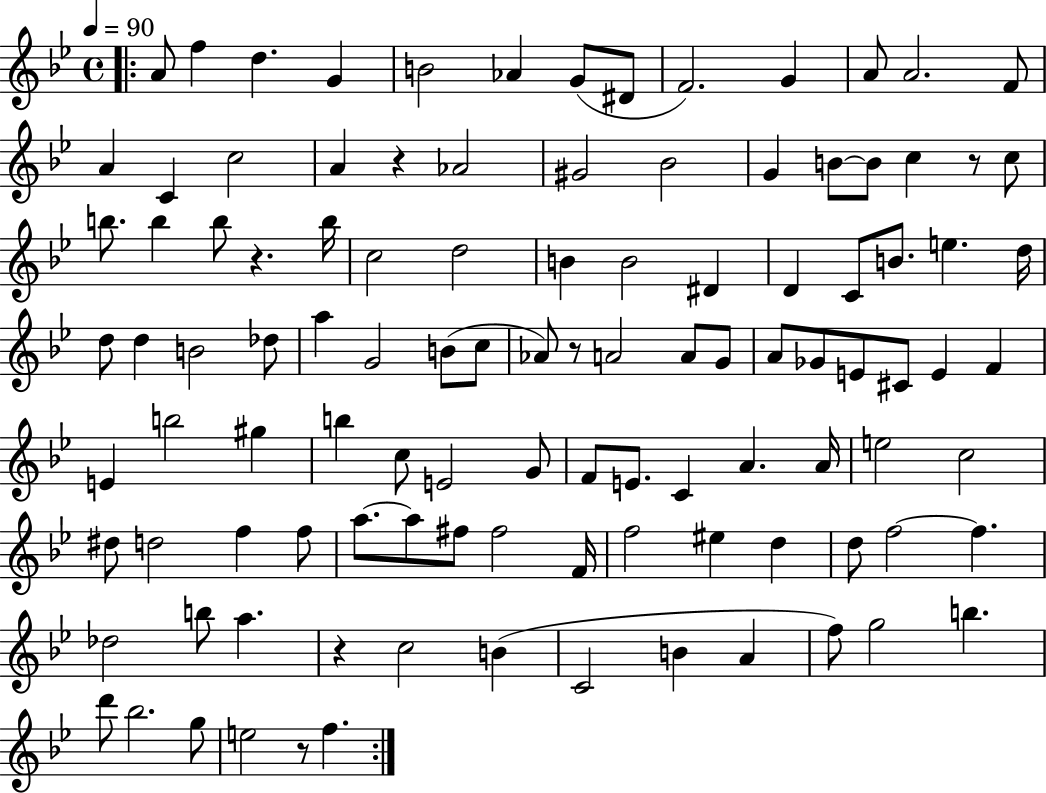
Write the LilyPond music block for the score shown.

{
  \clef treble
  \time 4/4
  \defaultTimeSignature
  \key bes \major
  \tempo 4 = 90
  \repeat volta 2 { \bar ".|:" a'8 f''4 d''4. g'4 | b'2 aes'4 g'8( dis'8 | f'2.) g'4 | a'8 a'2. f'8 | \break a'4 c'4 c''2 | a'4 r4 aes'2 | gis'2 bes'2 | g'4 b'8~ b'8 c''4 r8 c''8 | \break b''8. b''4 b''8 r4. b''16 | c''2 d''2 | b'4 b'2 dis'4 | d'4 c'8 b'8. e''4. d''16 | \break d''8 d''4 b'2 des''8 | a''4 g'2 b'8( c''8 | aes'8) r8 a'2 a'8 g'8 | a'8 ges'8 e'8 cis'8 e'4 f'4 | \break e'4 b''2 gis''4 | b''4 c''8 e'2 g'8 | f'8 e'8. c'4 a'4. a'16 | e''2 c''2 | \break dis''8 d''2 f''4 f''8 | a''8.~ a''8 fis''8 fis''2 f'16 | f''2 eis''4 d''4 | d''8 f''2~ f''4. | \break des''2 b''8 a''4. | r4 c''2 b'4( | c'2 b'4 a'4 | f''8) g''2 b''4. | \break d'''8 bes''2. g''8 | e''2 r8 f''4. | }
}